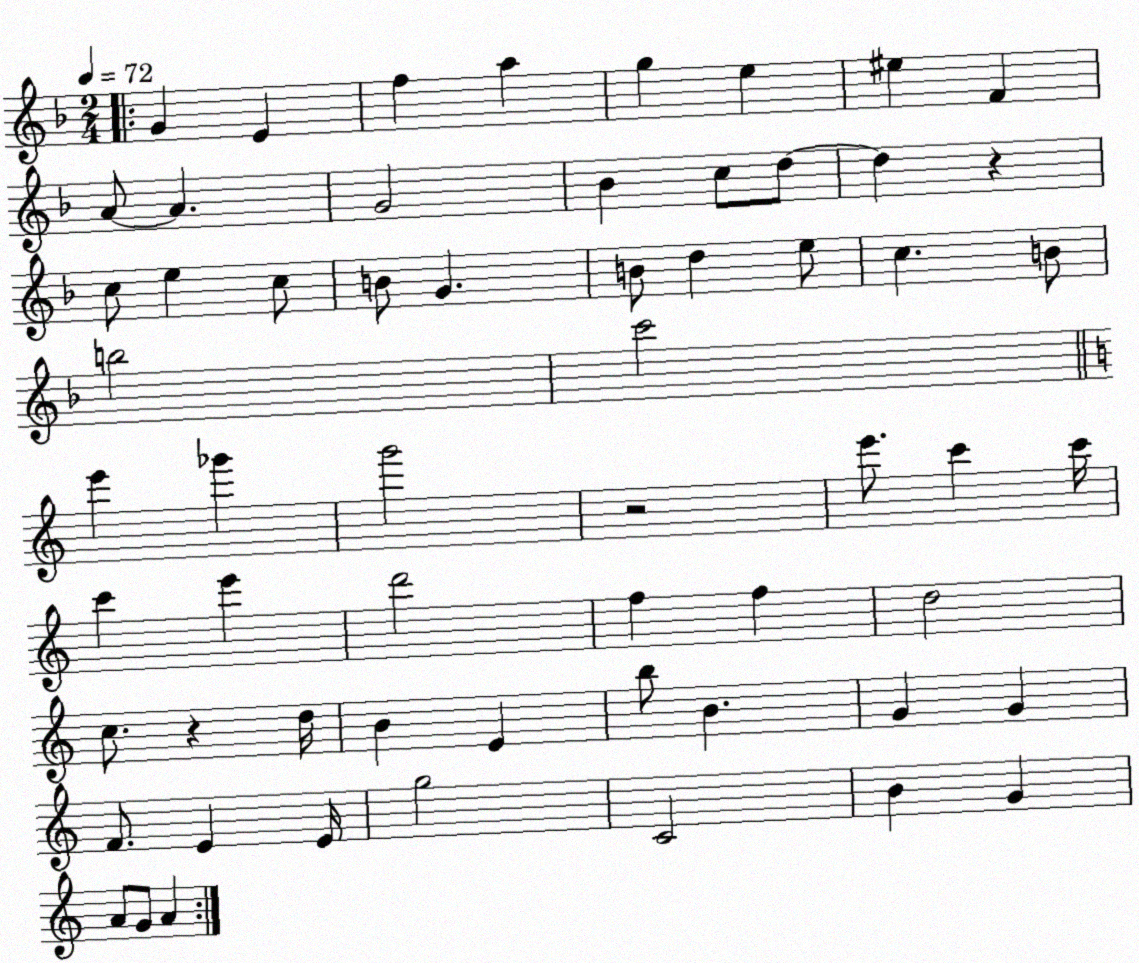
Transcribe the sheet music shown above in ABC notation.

X:1
T:
M:2/4
L:1/8
Q:1/4=72
K:F
|: G2 E2 | f2 a2 | g2 e2 | ^e2 F2 |
A- A3 | G4 | B2 c d- | d2 z2 |
c e2 c | =B G3 | =B d2 e | c3 =B |
=b4 | c'4 ||
K:Am
e'2 _g'2 | g'4 | z4 | e'3/2 c'2 c'/2 |
c'2 e'2 | d'4 | f2 f2 | d4 |
c3/2 z2 d/2 | B2 E2 | b B3 | G2 G2 |
F3/2 E2 E/2 | g4 | C4 | B2 G2 |
A G A2 :|